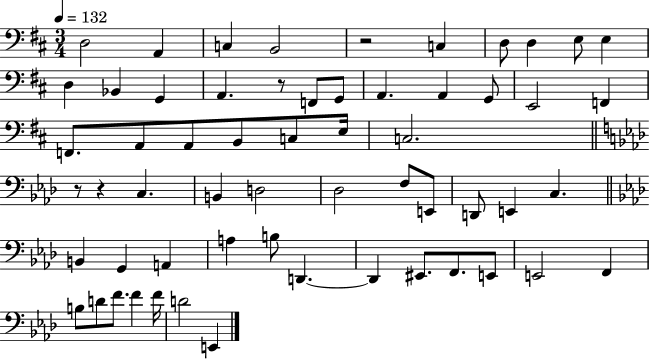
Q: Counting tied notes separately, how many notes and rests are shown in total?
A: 59